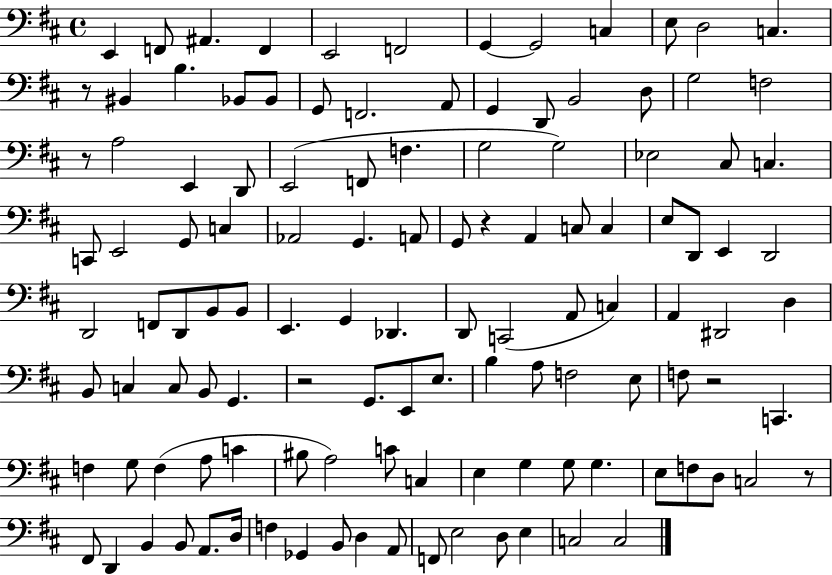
E2/q F2/e A#2/q. F2/q E2/h F2/h G2/q G2/h C3/q E3/e D3/h C3/q. R/e B#2/q B3/q. Bb2/e Bb2/e G2/e F2/h. A2/e G2/q D2/e B2/h D3/e G3/h F3/h R/e A3/h E2/q D2/e E2/h F2/e F3/q. G3/h G3/h Eb3/h C#3/e C3/q. C2/e E2/h G2/e C3/q Ab2/h G2/q. A2/e G2/e R/q A2/q C3/e C3/q E3/e D2/e E2/q D2/h D2/h F2/e D2/e B2/e B2/e E2/q. G2/q Db2/q. D2/e C2/h A2/e C3/q A2/q D#2/h D3/q B2/e C3/q C3/e B2/e G2/q. R/h G2/e. E2/e E3/e. B3/q A3/e F3/h E3/e F3/e R/h C2/q. F3/q G3/e F3/q A3/e C4/q B#3/e A3/h C4/e C3/q E3/q G3/q G3/e G3/q. E3/e F3/e D3/e C3/h R/e F#2/e D2/q B2/q B2/e A2/e. D3/s F3/q Gb2/q B2/e D3/q A2/e F2/e E3/h D3/e E3/q C3/h C3/h